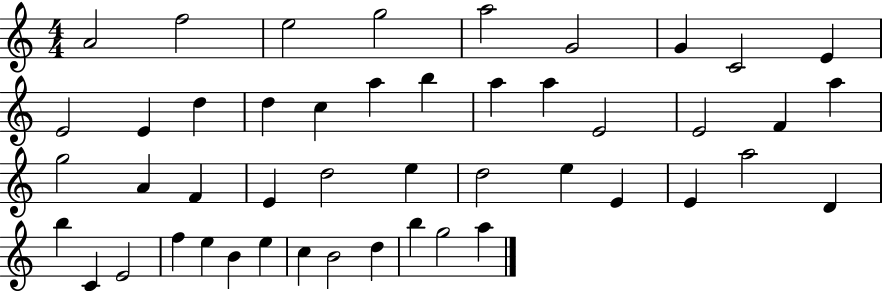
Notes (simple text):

A4/h F5/h E5/h G5/h A5/h G4/h G4/q C4/h E4/q E4/h E4/q D5/q D5/q C5/q A5/q B5/q A5/q A5/q E4/h E4/h F4/q A5/q G5/h A4/q F4/q E4/q D5/h E5/q D5/h E5/q E4/q E4/q A5/h D4/q B5/q C4/q E4/h F5/q E5/q B4/q E5/q C5/q B4/h D5/q B5/q G5/h A5/q